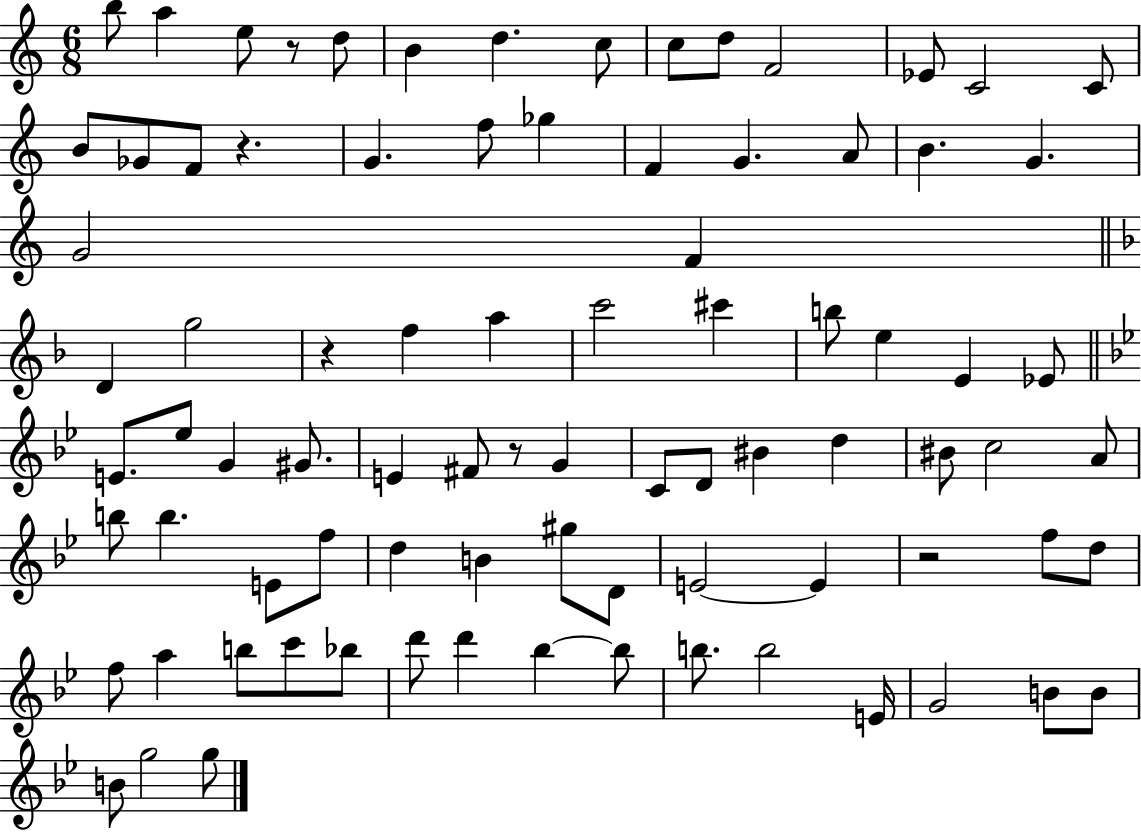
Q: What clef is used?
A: treble